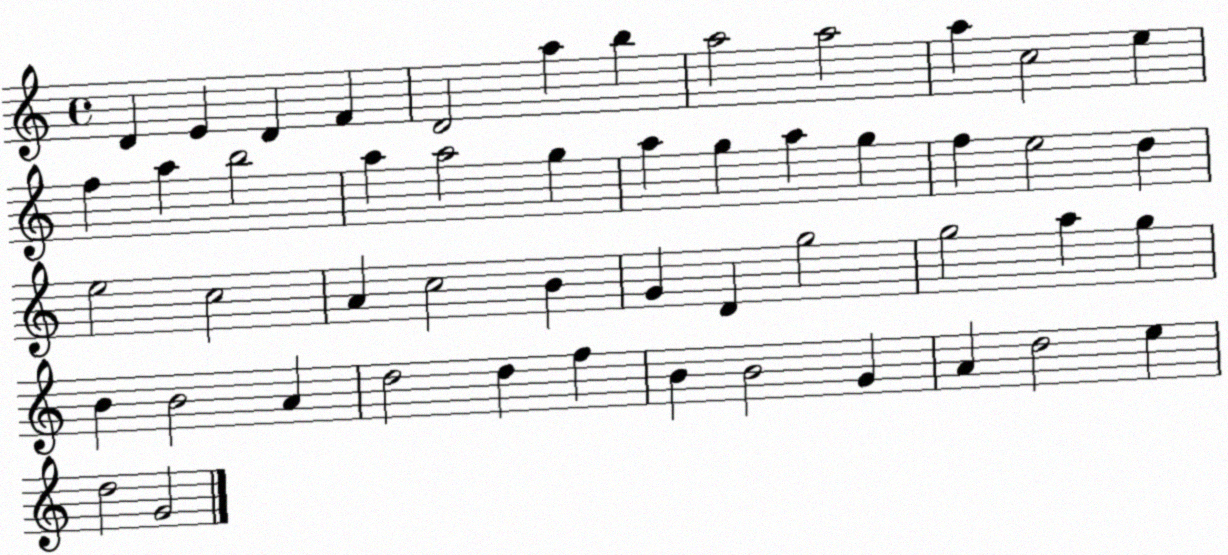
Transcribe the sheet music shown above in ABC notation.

X:1
T:
M:C
L:1/8
K:C
D2 E2 D2 F2 | D4 a2 b2 | a4 a4 | a2 c4 e2 |
f2 a2 b4 | a2 a4 g2 | a2 g2 a2 g2 | f2 e4 d2 |
e4 c4 | A2 c4 B2 | G2 D2 g4 | g4 a2 g2 |
B2 B4 A2 | d4 d2 f2 | B2 B4 G2 | A2 d4 e2 |
d4 G4 |]